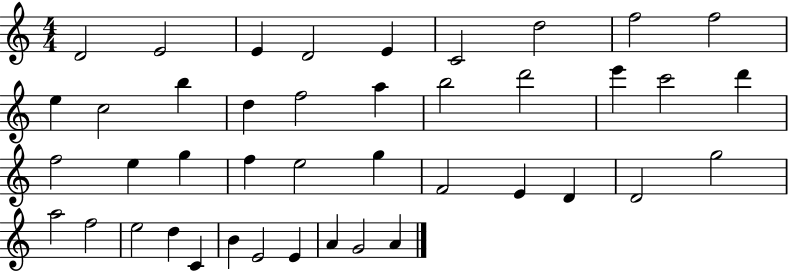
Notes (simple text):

D4/h E4/h E4/q D4/h E4/q C4/h D5/h F5/h F5/h E5/q C5/h B5/q D5/q F5/h A5/q B5/h D6/h E6/q C6/h D6/q F5/h E5/q G5/q F5/q E5/h G5/q F4/h E4/q D4/q D4/h G5/h A5/h F5/h E5/h D5/q C4/q B4/q E4/h E4/q A4/q G4/h A4/q